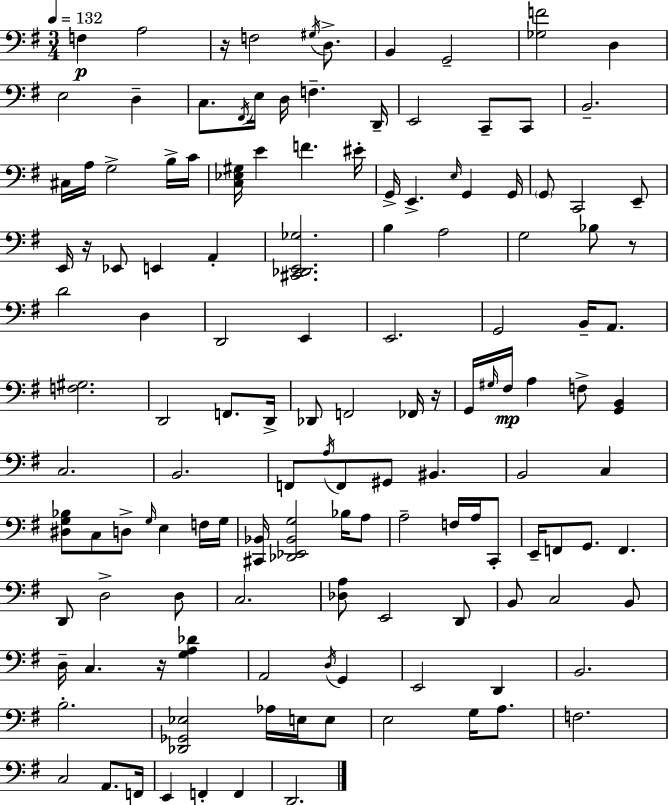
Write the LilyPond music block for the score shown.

{
  \clef bass
  \numericTimeSignature
  \time 3/4
  \key g \major
  \tempo 4 = 132
  f4\p a2 | r16 f2 \acciaccatura { gis16 } d8.-> | b,4 g,2-- | <ges f'>2 d4 | \break e2 d4-- | c8. \acciaccatura { fis,16 } e16 d16 f4.-- d,16-- | e,2 c,8-- c,8 | b,2.-- | \break cis16 a16 g2-> b16-> c'16 | <c ees gis>16 e'4 f'4. eis'16-. | g,16-> e,4.-> \grace { e16 } g,4 g,16 | \parenthesize g,8 c,2 e,8-- | \break e,16 r16 ees,8 e,4 a,4-. | <cis, des, e, ges>2. | b4 a2 | g2 bes8 r8 | \break d'2 d4 | d,2 e,4 | e,2. | g,2 b,16-- a,8. | \break <f gis>2. | d,2 f,8. d,16-> | des,8 f,2 fes,16 r16 | g,16 \grace { gis16 } fis16\mp a4 f8-> <g, b,>4 | \break c2. | b,2. | f,8 \acciaccatura { a16 } f,8 gis,8 bis,4. | b,2 c4 | \break <dis g bes>8 c8 d8-> \grace { g16 } e4 f16 g16 | <cis, bes,>16 <des, ees, bes, g>2 bes16 a8 | a2-- f16 a16 c,8-. | e,16-- f,8 g,8. f,4. | \break d,8 d2-> d8 | c2. | <des a>8 e,2 d,8 | b,8 c2 b,8 | \break d16-- c4. r16 <g a des'>4 | a,2 \acciaccatura { d16 } g,4 | e,2 d,4 | b,2. | \break b2.-. | <des, ges, ees>2 aes16 e16 e8 | e2 g16 a8. | f2. | \break c2 a,8. f,16 | e,4 f,4-. f,4 | d,2. | \bar "|."
}